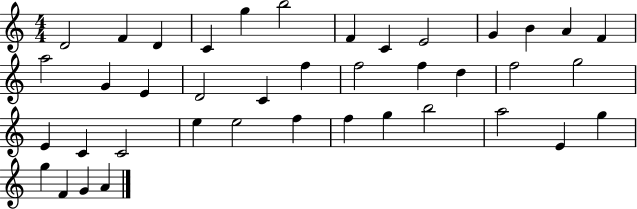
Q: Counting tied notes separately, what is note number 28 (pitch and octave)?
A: E5